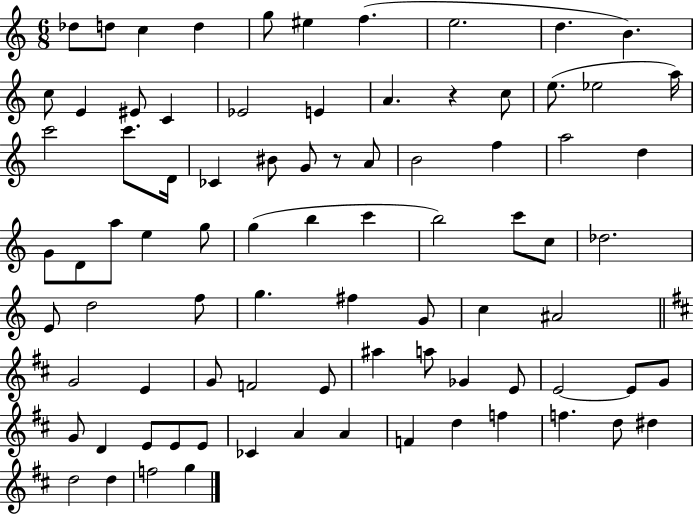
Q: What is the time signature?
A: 6/8